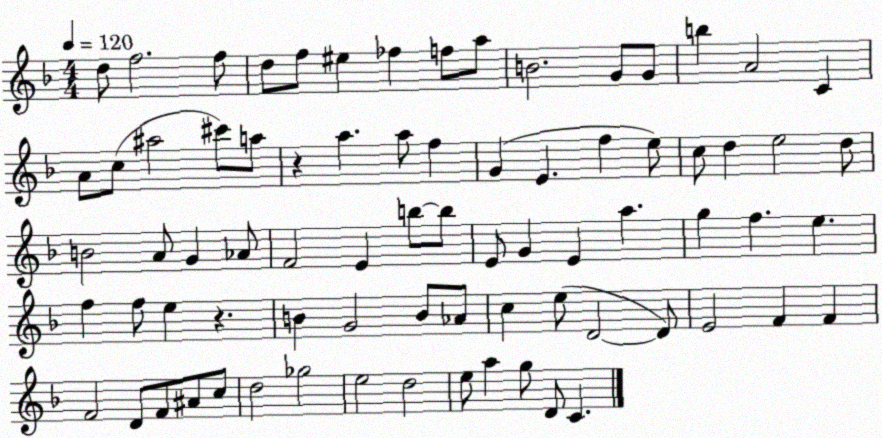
X:1
T:
M:4/4
L:1/8
Q:1/4=120
K:F
d f6 f | d f ^e2 _f2 =f a | =B6 G G | =b2 A4 C2 |
A (c ^a4 ^c') =a | z2 a3 a f2 | (G2 E3 f2 e) | c d2 e4 d |
=B4 A G2 _A | F4 E2 =b- =b | E G2 E2 a3 | g2 f3 e3 |
f2 f e2 z3 | =B2 G4 =B _A | c2 (e D4- D) | E4 F2 F2 |
F4 D F ^A c | d4 _g4 | e4 d4 | e a2 g D C3 |]